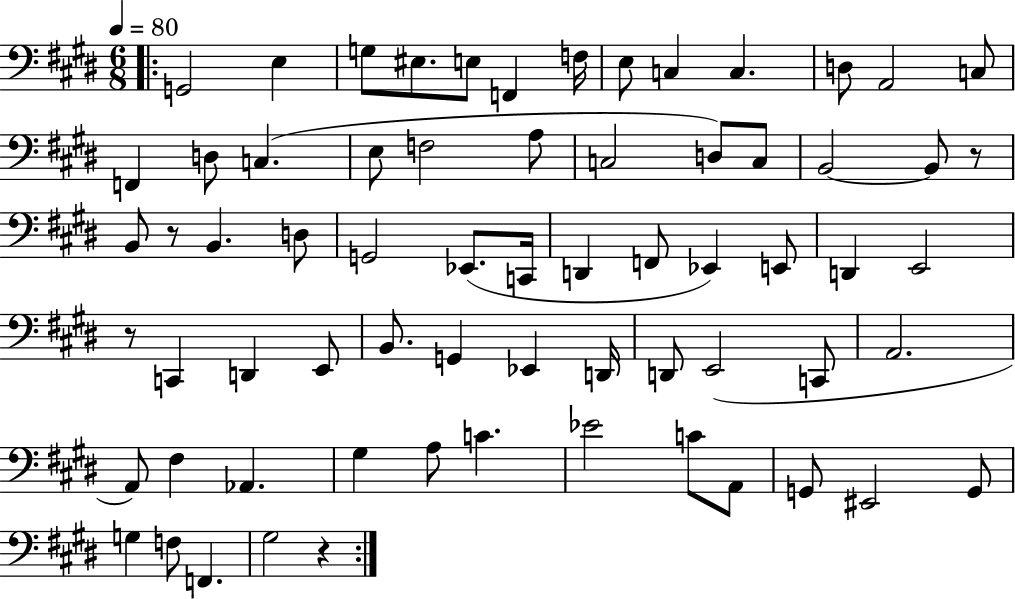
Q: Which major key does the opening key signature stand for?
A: E major